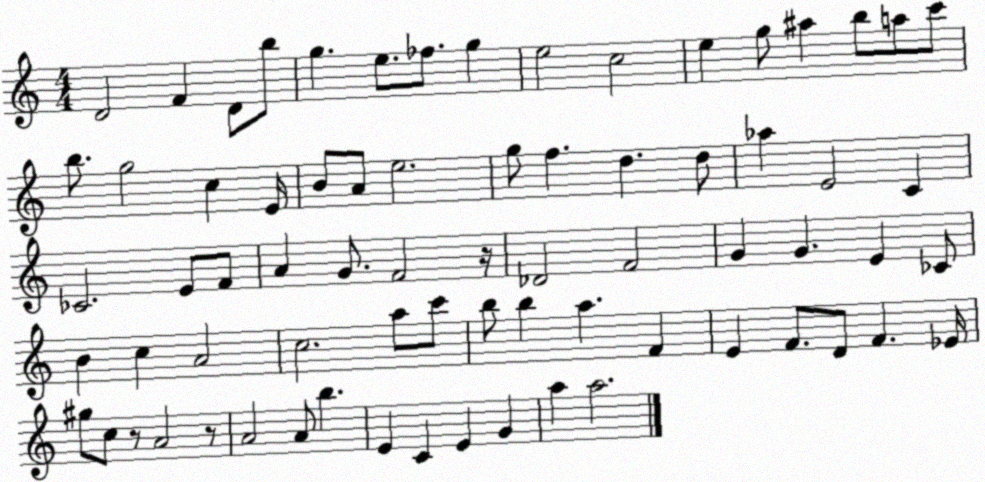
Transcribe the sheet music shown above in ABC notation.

X:1
T:
M:4/4
L:1/8
K:C
D4 F2 D b | g3 e3/2 _f3/2 g2 | e4 c4 | e2 g ^a2 b =a c' |
b3/2 g4 c2 E/2 | B A e6 | g f3 d3 d | _a2 E4 C2 |
_C6 E F | A2 G3/2 F4 z/2 | _D4 F4 | G2 G3 E2 _C |
B2 c2 A4 | c6 a c' | b b2 a3 F2 | E2 F3/2 D F3 _E/2 |
^g c z A4 z | A4 A b3 | E2 C2 E2 G2 | a2 a6 |]